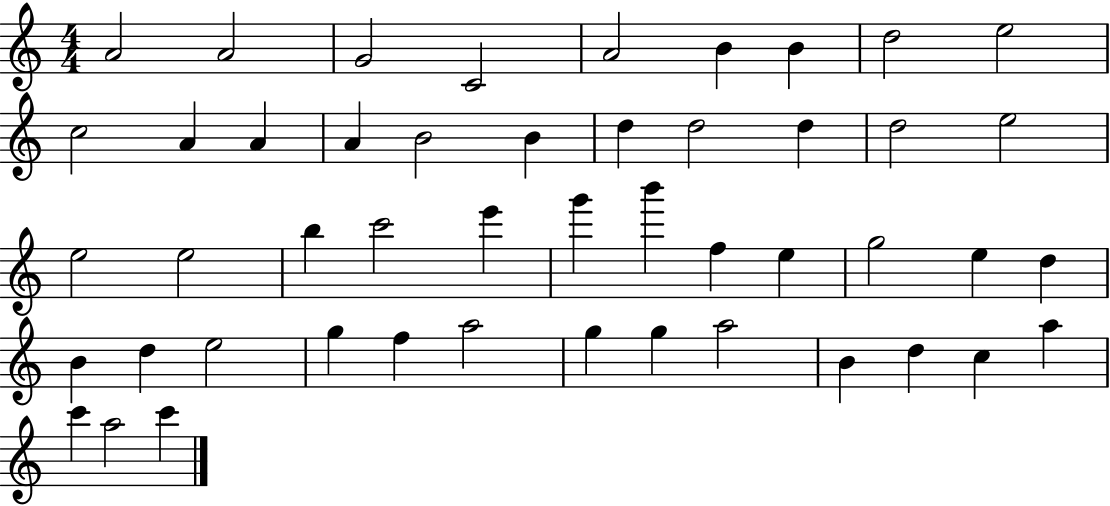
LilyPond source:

{
  \clef treble
  \numericTimeSignature
  \time 4/4
  \key c \major
  a'2 a'2 | g'2 c'2 | a'2 b'4 b'4 | d''2 e''2 | \break c''2 a'4 a'4 | a'4 b'2 b'4 | d''4 d''2 d''4 | d''2 e''2 | \break e''2 e''2 | b''4 c'''2 e'''4 | g'''4 b'''4 f''4 e''4 | g''2 e''4 d''4 | \break b'4 d''4 e''2 | g''4 f''4 a''2 | g''4 g''4 a''2 | b'4 d''4 c''4 a''4 | \break c'''4 a''2 c'''4 | \bar "|."
}